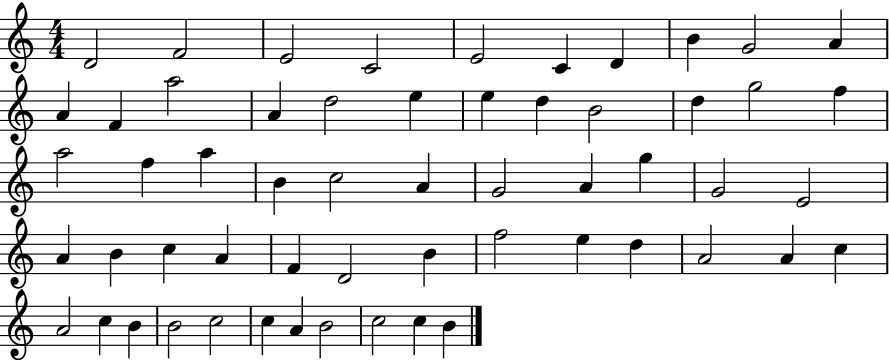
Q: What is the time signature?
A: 4/4